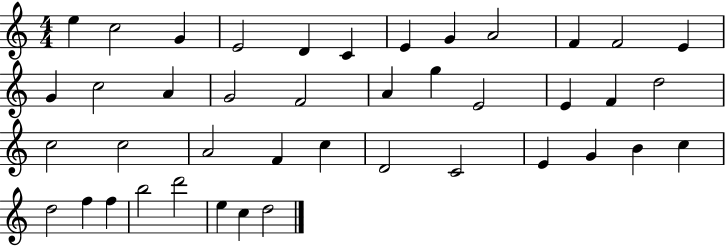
E5/q C5/h G4/q E4/h D4/q C4/q E4/q G4/q A4/h F4/q F4/h E4/q G4/q C5/h A4/q G4/h F4/h A4/q G5/q E4/h E4/q F4/q D5/h C5/h C5/h A4/h F4/q C5/q D4/h C4/h E4/q G4/q B4/q C5/q D5/h F5/q F5/q B5/h D6/h E5/q C5/q D5/h